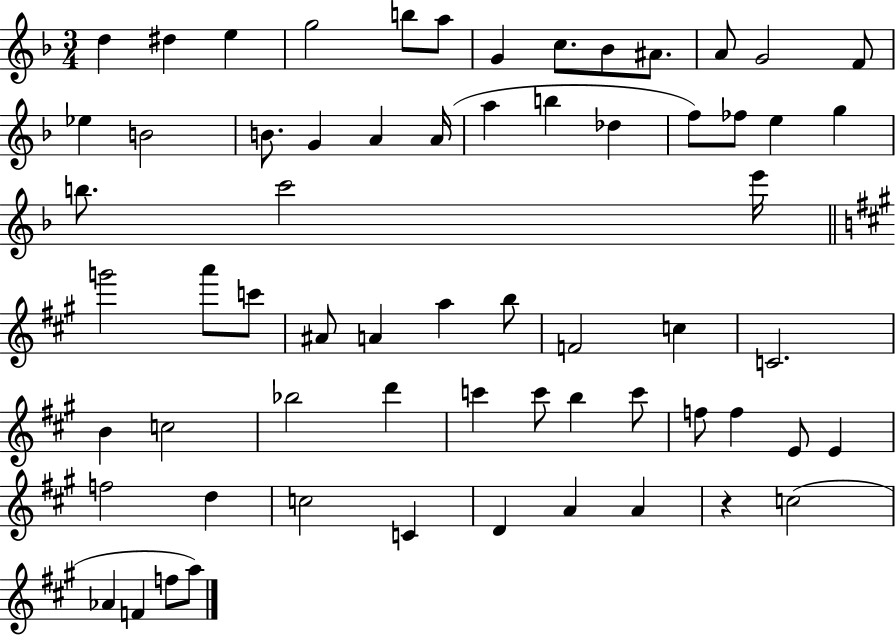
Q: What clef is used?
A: treble